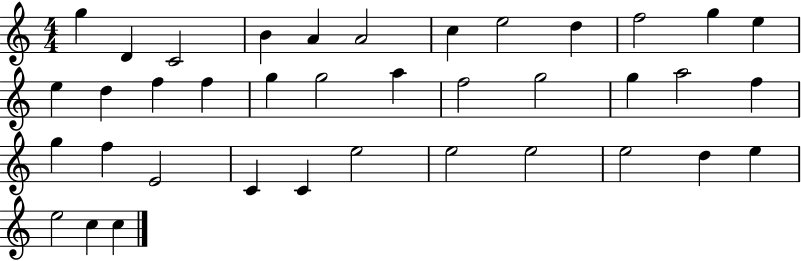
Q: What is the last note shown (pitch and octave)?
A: C5